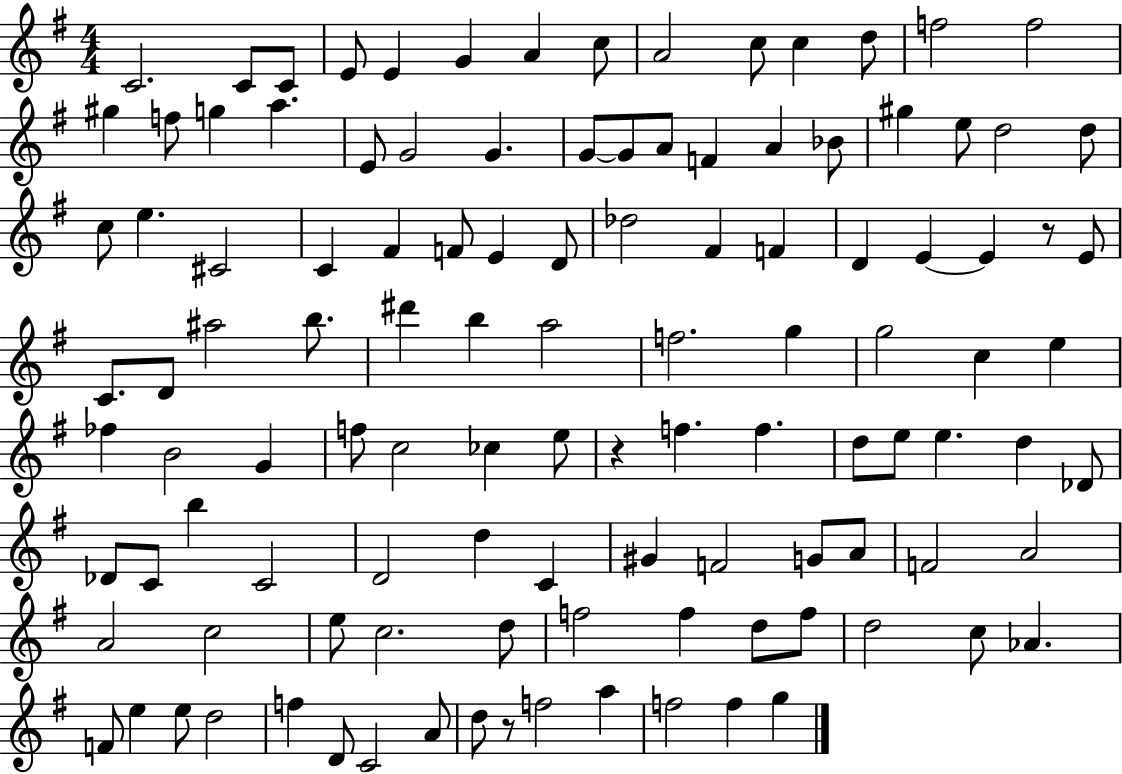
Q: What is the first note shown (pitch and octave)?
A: C4